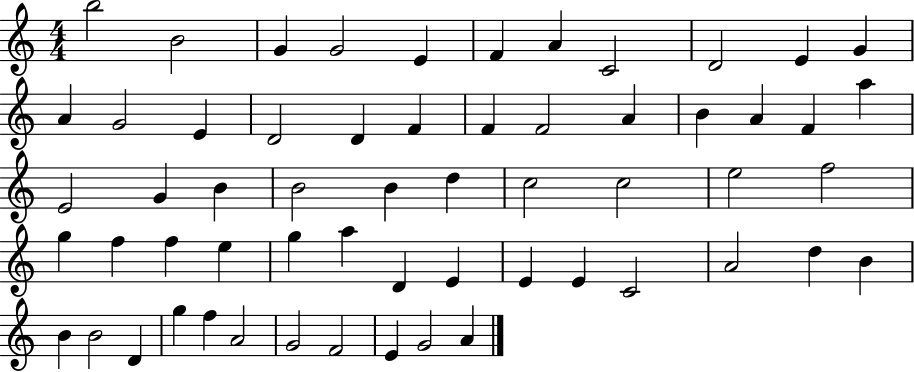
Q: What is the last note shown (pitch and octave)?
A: A4